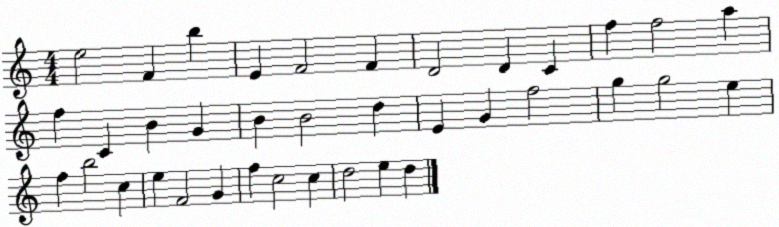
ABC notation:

X:1
T:
M:4/4
L:1/8
K:C
e4 F2 b2 | E2 F4 F2 | D4 D2 C2 | f2 f4 a2 |
f2 C2 B2 G2 | B2 B4 d2 | E2 G2 f4 | g2 g4 e2 |
f2 b4 c2 | e2 F4 G2 | f2 c4 c2 | d4 e2 d2 |]